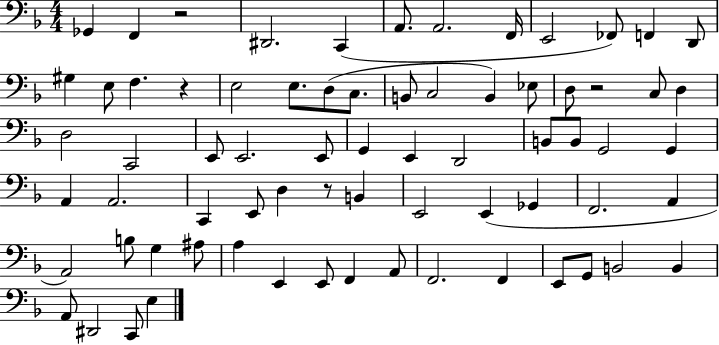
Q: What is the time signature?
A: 4/4